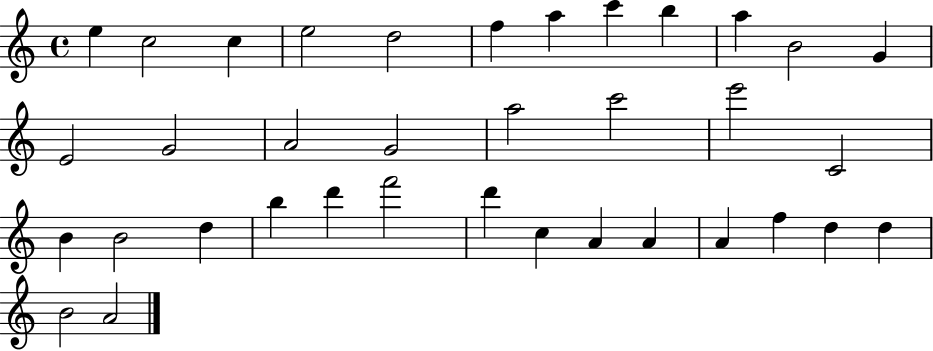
{
  \clef treble
  \time 4/4
  \defaultTimeSignature
  \key c \major
  e''4 c''2 c''4 | e''2 d''2 | f''4 a''4 c'''4 b''4 | a''4 b'2 g'4 | \break e'2 g'2 | a'2 g'2 | a''2 c'''2 | e'''2 c'2 | \break b'4 b'2 d''4 | b''4 d'''4 f'''2 | d'''4 c''4 a'4 a'4 | a'4 f''4 d''4 d''4 | \break b'2 a'2 | \bar "|."
}